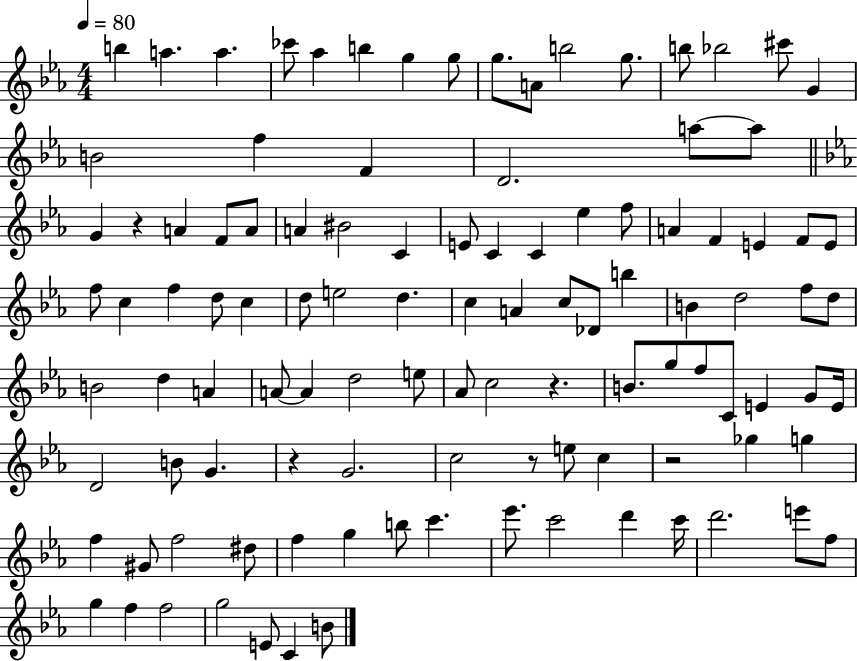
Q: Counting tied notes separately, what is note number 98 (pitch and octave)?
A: F5